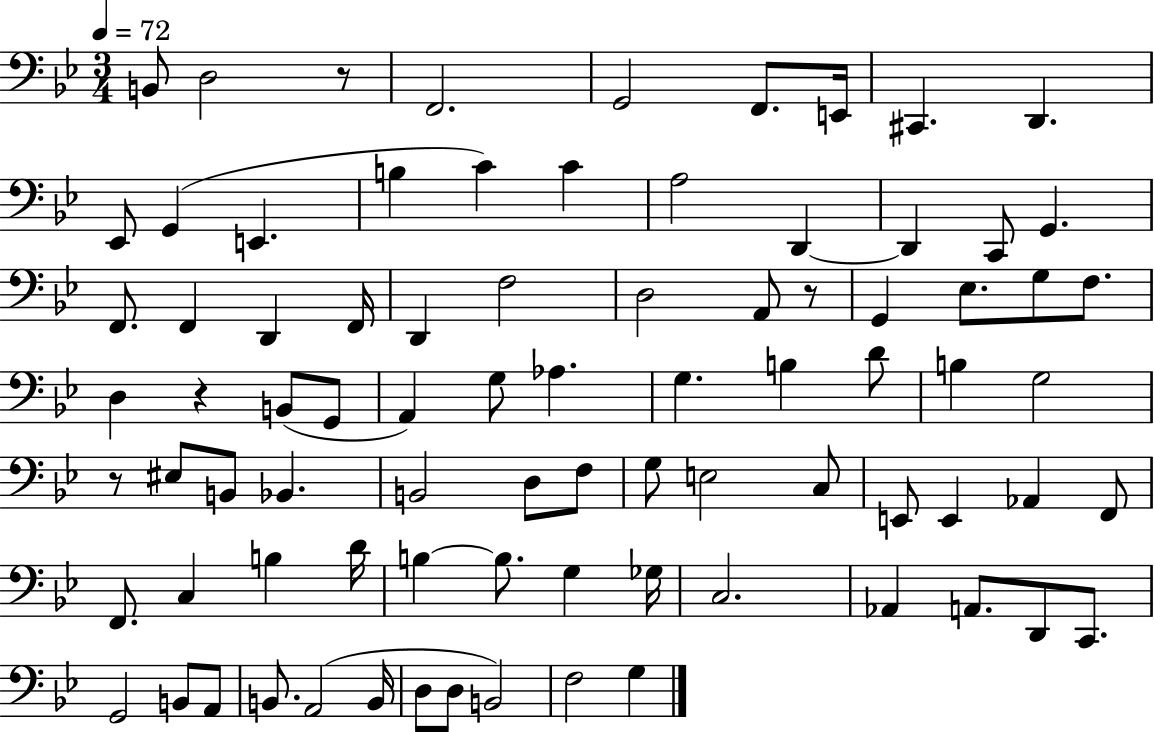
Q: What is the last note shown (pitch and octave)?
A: G3